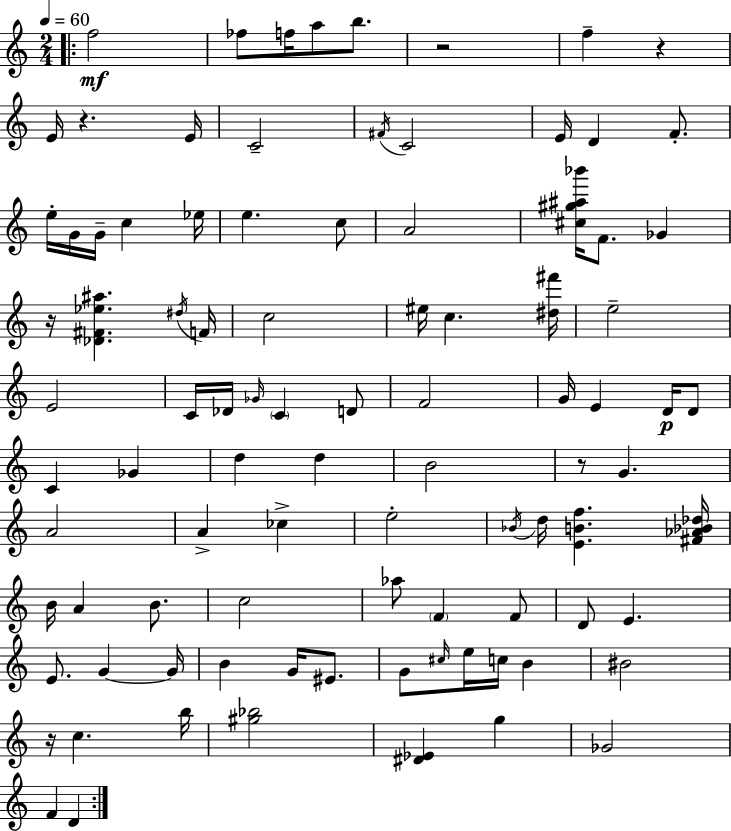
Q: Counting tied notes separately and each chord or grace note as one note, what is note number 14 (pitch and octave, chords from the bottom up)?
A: F4